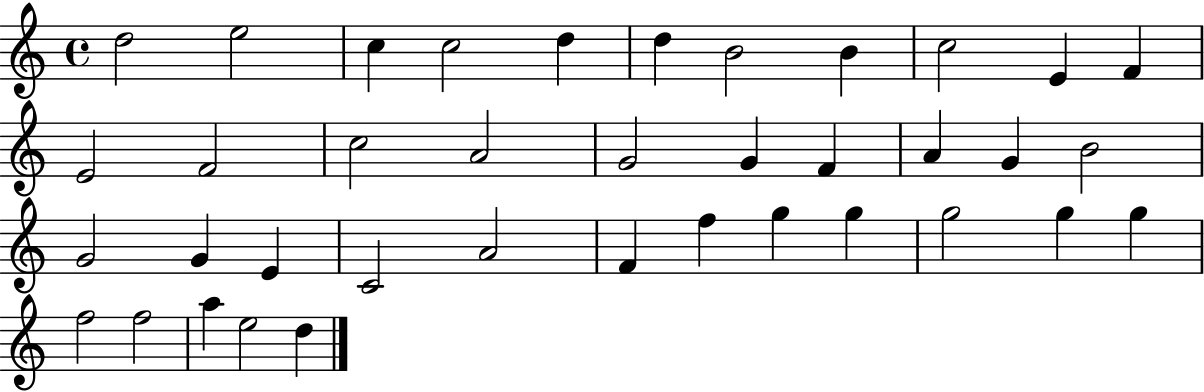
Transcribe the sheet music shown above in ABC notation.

X:1
T:
M:C
L:1/8
K:C
d4 e4 | c2 c4 d2 | d2 B4 B2 | c4 E2 F2 |
E4 F4 | c4 A4 | G4 G2 F2 | A2 G2 B4 |
G4 G2 E2 | C4 A4 | F2 f2 g2 g2 | g4 g2 g2 |
f4 f4 | a2 e4 d2 |]